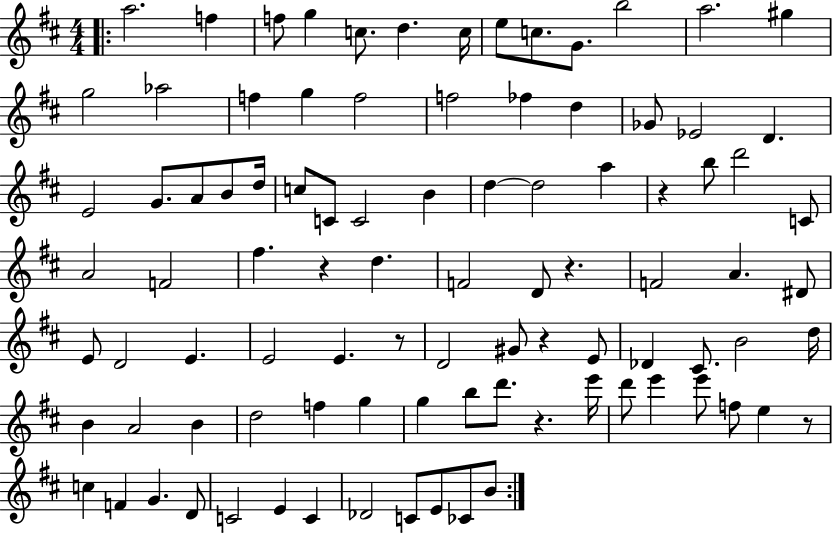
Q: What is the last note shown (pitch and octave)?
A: B4